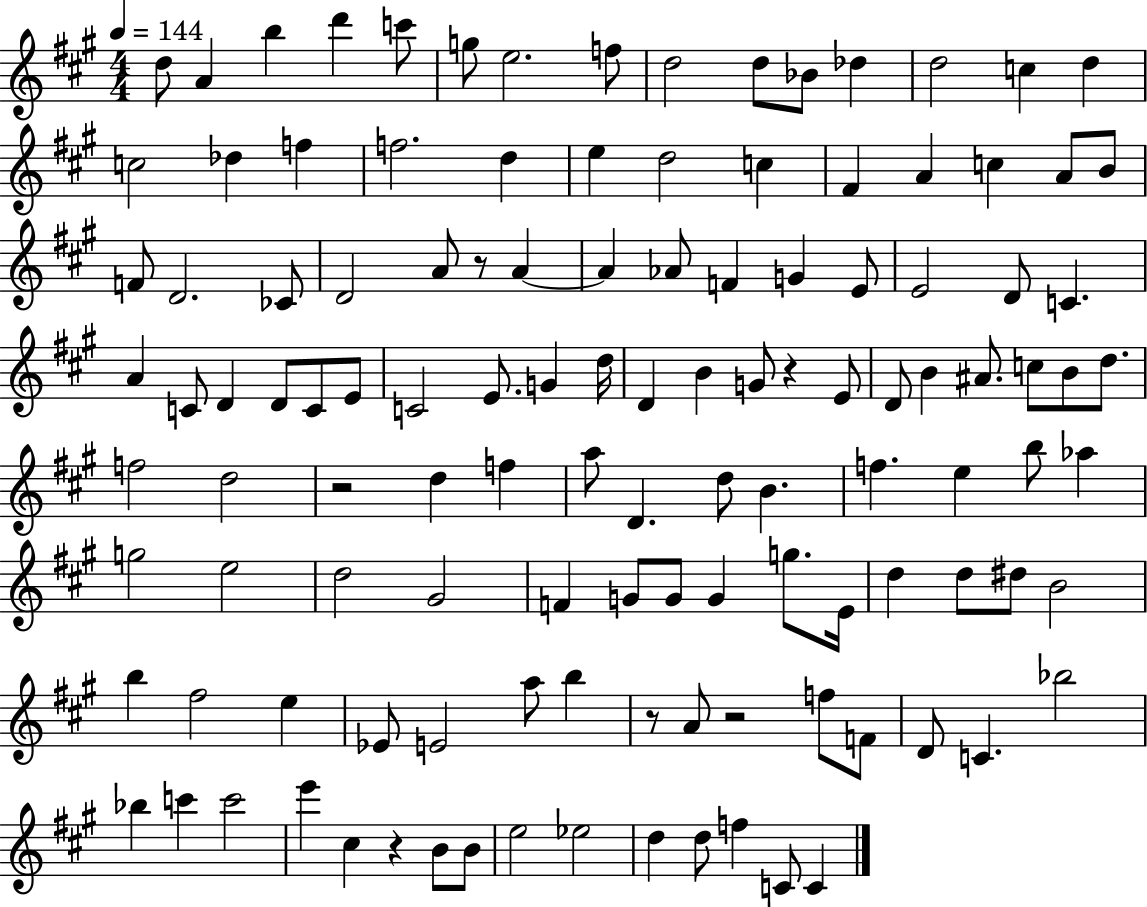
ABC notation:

X:1
T:
M:4/4
L:1/8
Q:1/4=144
K:A
d A2 b2 d'2 =c' | =g e6 =f | d4 d _B _d2 | d4 =c2 d2 |
=c4 _d2 =f2 | =f6 d2 | e2 d4 =c2 | F2 A2 =c2 A B |
=F D6 _C | D4 A z A2- | A2 _A =F2 =G2 E | E4 D =C3 |
A2 =C D2 D =C E | =C4 E3/2 =G2 d/2 | D2 B2 =G z2 E | D B2 ^A3/2 =c B d3/2 |
=f4 d4 | z4 d2 =f2 | a D3 d B3 | =f3 e2 b _a2 |
=g4 e4 | d4 G4 | =F2 =G =G =G2 =g3/2 E/2 | d2 d ^d B4 |
b2 f4 e2 | _E =E4 a b2 | z A z4 =f =F | D =C3 _b4 |
_b2 =c'2 =c'4 | e'2 c2 z2 B B | e4 _e4 | d2 d =f2 =C =C2 |]